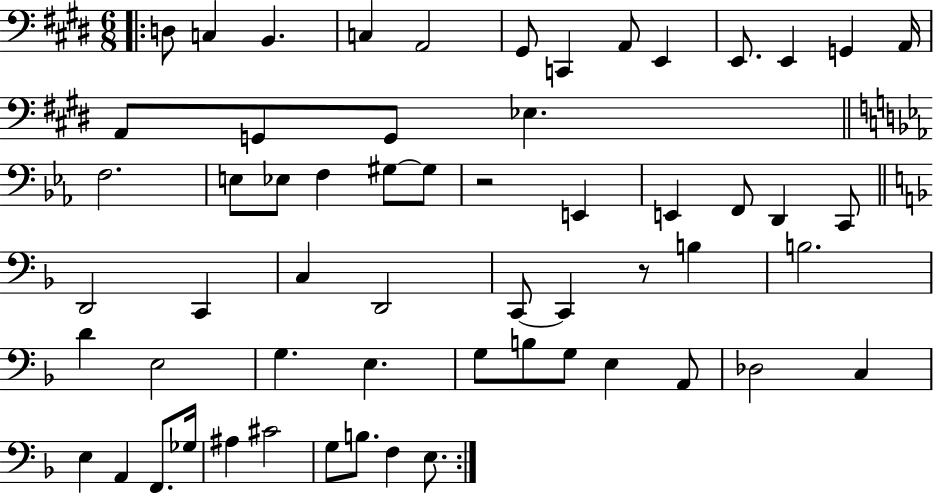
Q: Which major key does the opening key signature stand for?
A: E major